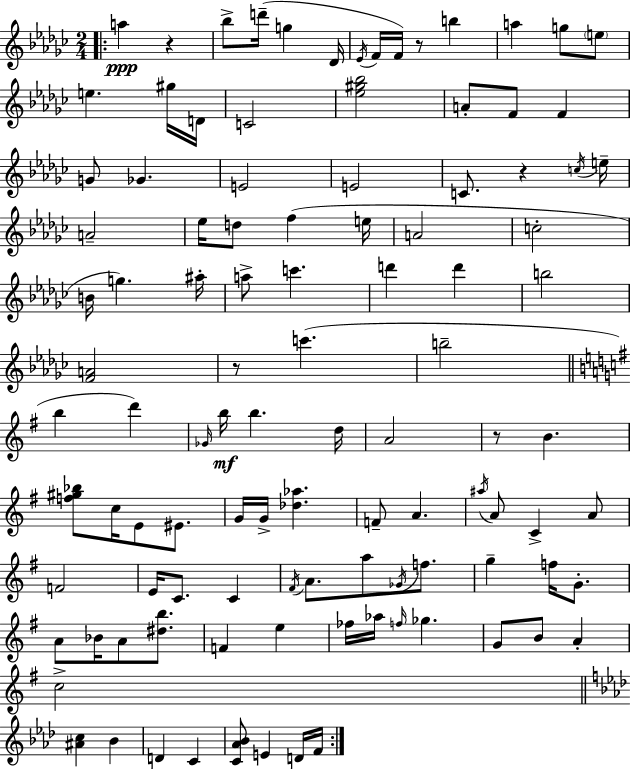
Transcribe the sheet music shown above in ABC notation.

X:1
T:
M:2/4
L:1/8
K:Ebm
|: !ppp!=a2 z2 | !accent!b (!tenuto!=d'/2 =g2 _D/2 | {/E/2} F/2 F/2) z =b2 | =a2 =g =e |
=e3 ^g/2 =D/2 | =C4 | [e^gb]4 | .=A F F2 |
=G _G3 | =E4 | =E4 | =C3/2 z2 {/=c/2} !tenuto!=e/2 |
!tenuto!=A4 | e/2 =d (f2 =e/2 | =A4 | .=c4 |
=B/2 =g3) .^a/2 | !accent!=a =c'3 | =d'2 =d'2 | =b4 |
[F=A]4 | z (=c'3 | !tenuto!=b4 ||
K:G
b2 d'2) | {_G/2} !mf!b/2 b3 d/2 | A4 | z B3 |
[=f^g_b] c/2 E ^E3/2 | G/2 !accent!G/2 [_d_a]3 | !tenuto!=F A3 | {/^a/2} =A !accent!C2 =A |
=F4 | E/2 C3/2 C2 | {/F/2} A3/2 a {/_G/2} =f3/2 | !tenuto!g2 =f/2 .G3/2 |
A _B/2 A [^d=b]3/2 | =F2 e2 | _f/2 _a/2 {=f/2} _g3 | G B .A2 |
!accent!c4 ||
K:Fm
[^Ac]2 B2 | =D2 C2 | [CAB] =E2 =D/2 F/2 :|